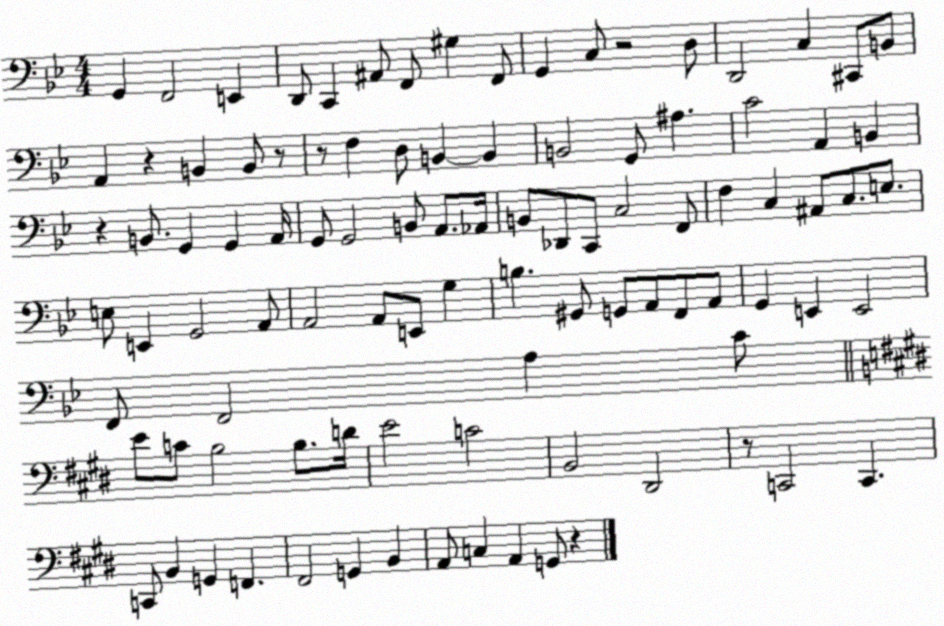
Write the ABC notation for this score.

X:1
T:
M:4/4
L:1/8
K:Bb clef=bass
G,,2 F,,4 =E,,2 | D,, C,,2 ^A,, F,, ^G,2 F,, | G,,2 C, z4 D, | D,,4 C,2 ^C,, =B,, |
A,,2 z2 =B,,2 =B,, z | z F,2 D, =B,,2- =B,,2 | =B,,4 G,, ^A,3 | C4 A,,2 =B,,2 |
z2 =B,,3/2 G,,2 G,,2 A,,/2 | G,, G,,4 =B,, A,,3/2 _A,,/2 | =B,, _D,, C,, C,4 F,, | F,2 C,2 ^A,, C,3/2 =E,3/2 |
=E, =E,,2 G,,4 A,, | A,,4 A,, =E,, G,2 | =B,3 ^G,, =G,, A,, F,, A,, | G,,2 =E,,2 =E,,4 |
F,, F,,4 A,2 C ||
K:E clef=bass
E =C B,4 B,3/2 =D/2 | E4 =C4 | B,,4 D,,4 | z =C,,4 =C,,3 |
=C,, B,,2 =G,,2 =F,,3 | F,,4 =G,,2 B,,2 | A,, =C,2 A,,2 =G,, z2 |]